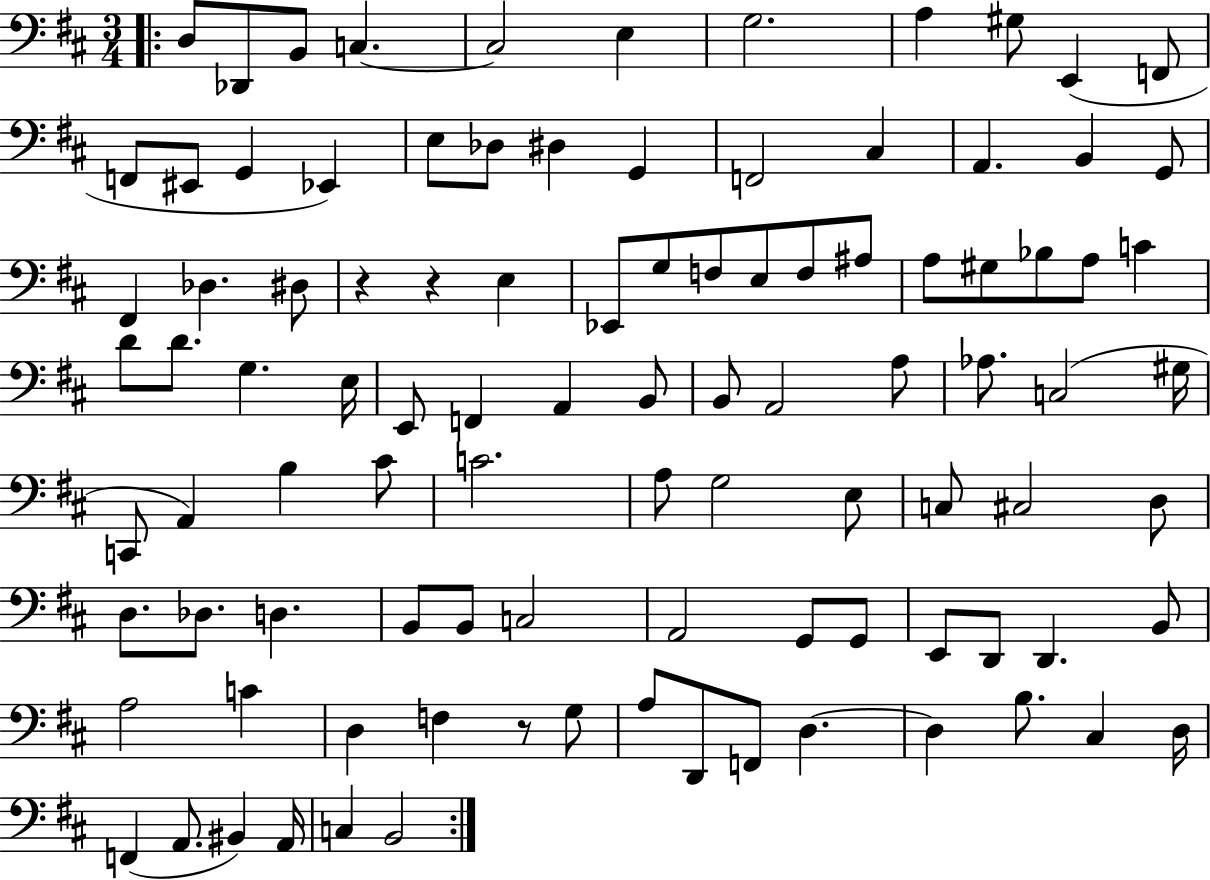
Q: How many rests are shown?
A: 3